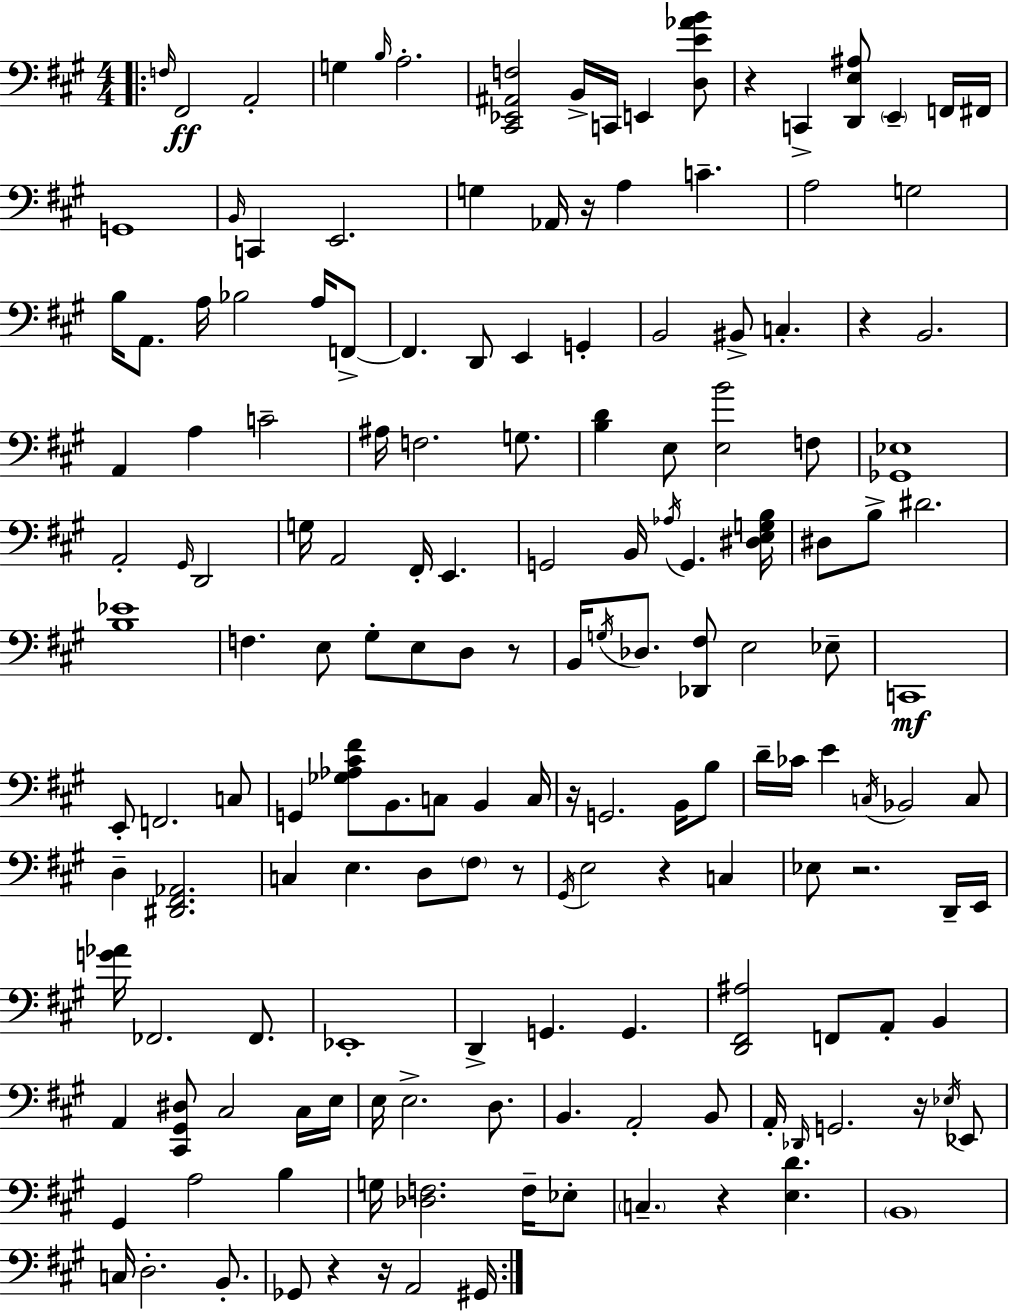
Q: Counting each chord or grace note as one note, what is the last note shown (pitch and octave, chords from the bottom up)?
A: G#2